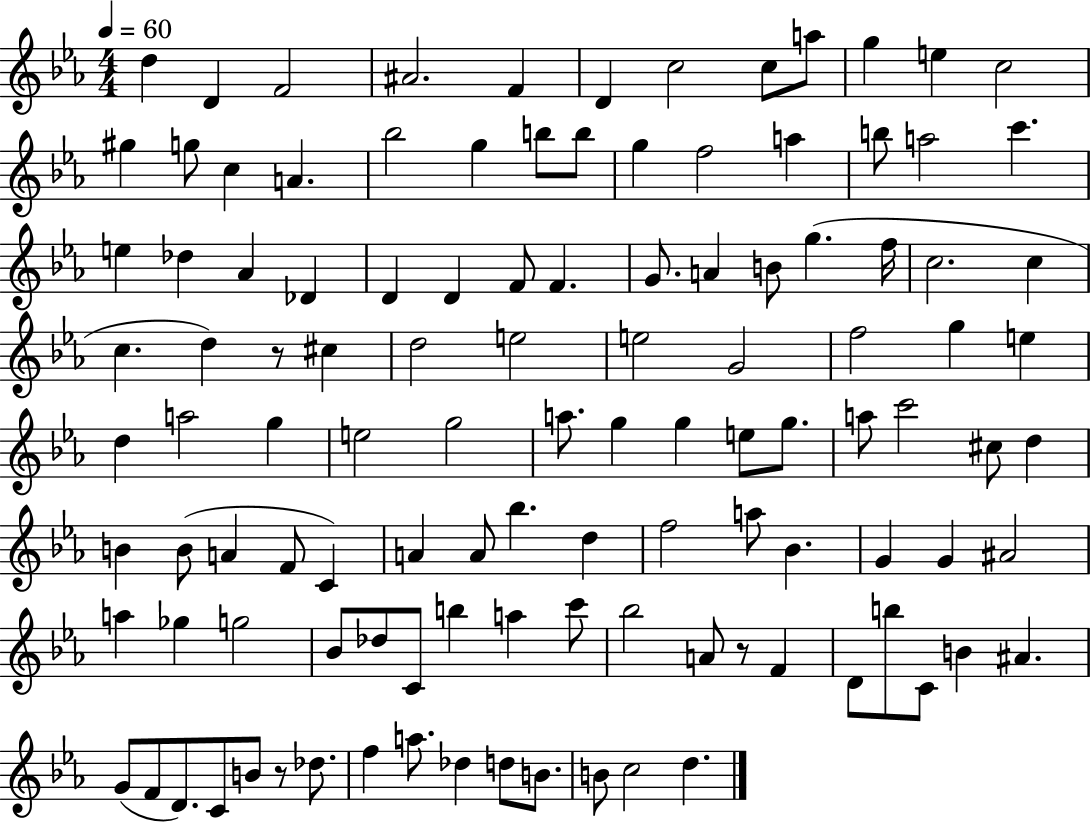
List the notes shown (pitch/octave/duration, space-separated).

D5/q D4/q F4/h A#4/h. F4/q D4/q C5/h C5/e A5/e G5/q E5/q C5/h G#5/q G5/e C5/q A4/q. Bb5/h G5/q B5/e B5/e G5/q F5/h A5/q B5/e A5/h C6/q. E5/q Db5/q Ab4/q Db4/q D4/q D4/q F4/e F4/q. G4/e. A4/q B4/e G5/q. F5/s C5/h. C5/q C5/q. D5/q R/e C#5/q D5/h E5/h E5/h G4/h F5/h G5/q E5/q D5/q A5/h G5/q E5/h G5/h A5/e. G5/q G5/q E5/e G5/e. A5/e C6/h C#5/e D5/q B4/q B4/e A4/q F4/e C4/q A4/q A4/e Bb5/q. D5/q F5/h A5/e Bb4/q. G4/q G4/q A#4/h A5/q Gb5/q G5/h Bb4/e Db5/e C4/e B5/q A5/q C6/e Bb5/h A4/e R/e F4/q D4/e B5/e C4/e B4/q A#4/q. G4/e F4/e D4/e. C4/e B4/e R/e Db5/e. F5/q A5/e. Db5/q D5/e B4/e. B4/e C5/h D5/q.